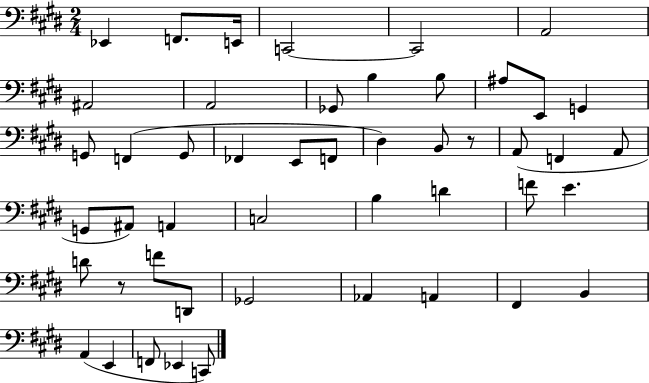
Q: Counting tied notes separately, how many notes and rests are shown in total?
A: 48